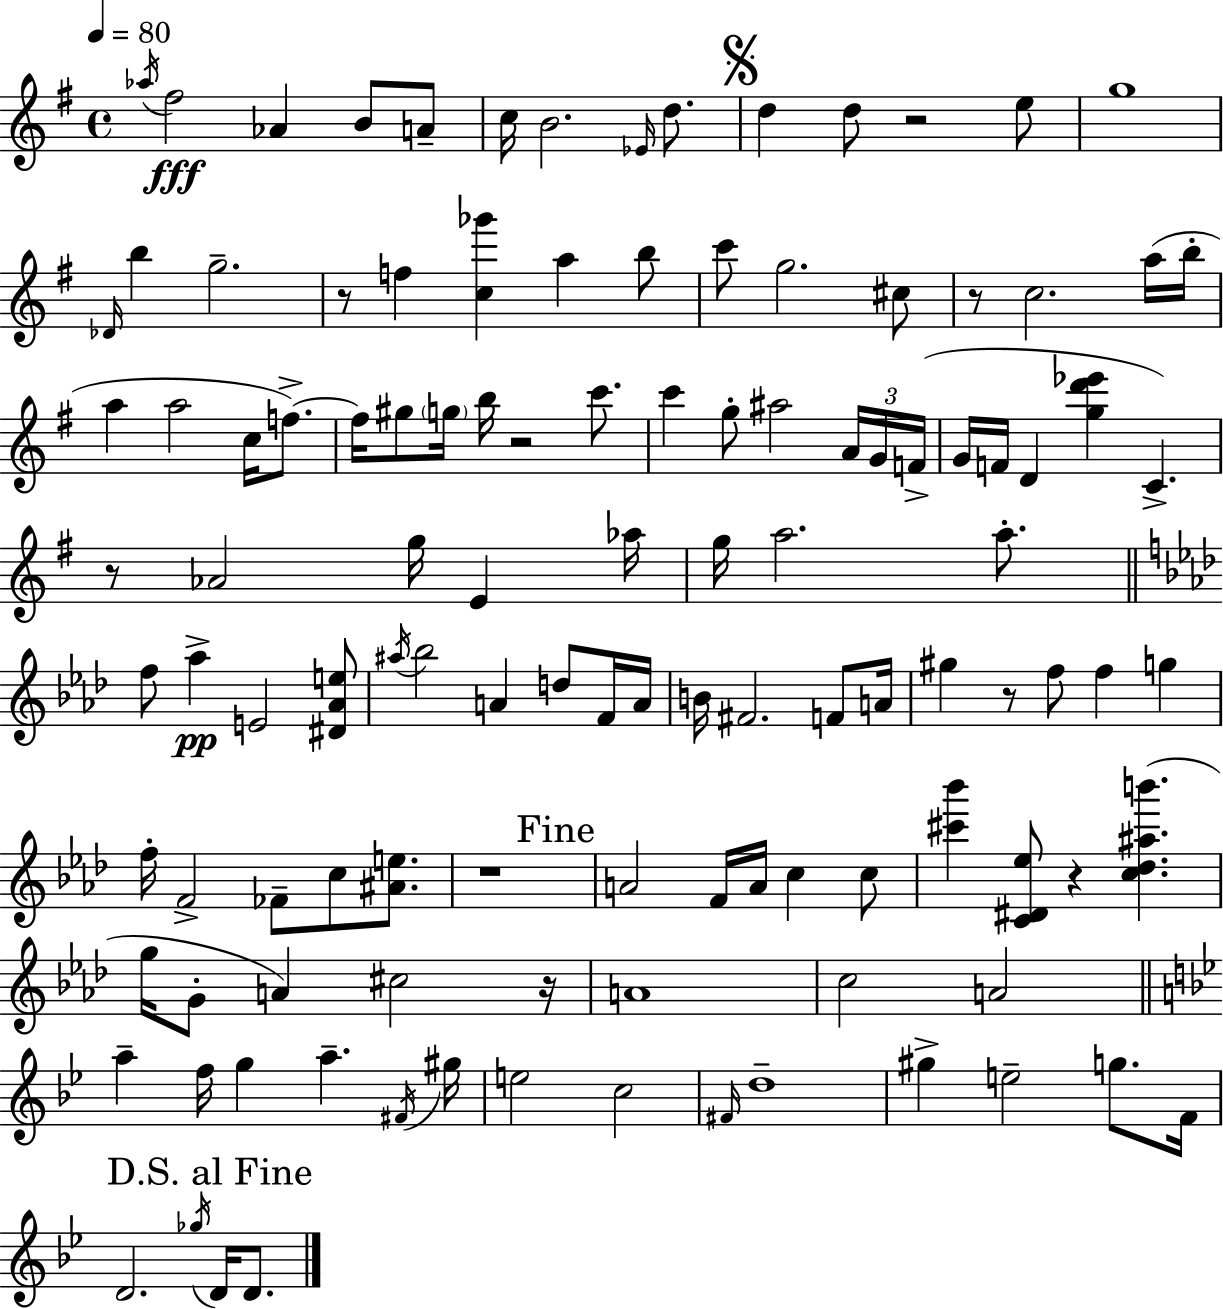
X:1
T:
M:C
L:1/8
Q:1/4=80
K:Em
{/_a/2} !fff!f4 _A2 B !tenuto!=A | c/2 B6 {_E/2} d3/2 !segno!| d2 d z4 e | g8 |
{_D/2} b2 !tenuto!g6 | z =f2 [c_g']2 a2 b | c' g6 ^c | z c6 (a/2 .b/2 |
a2 a4 c/2 !accent!=f3/2-) | =f/2 ^g =g/2 b/2 z4 c'3/2 | c'2 .g ^a4 (3=A/2 G/2 (!accent!=F/2 | G/2 =F/2 D2 [gd'_e']2 !accent!C3) |
z _A4 g/2 E2 _a/2 | g/2 a6 .a3/2 ||
K:Fm
f !pp!!accent!a2 =E4 [^DA=e] | {/^a/2} b4 =A2 =d F/2 =A/2 | =B/2 ^F6 =F =A/2 | ^g2 z f f2 =g2 |
.f/2 !accent!F4 !tenuto!_F c [^A=e]3/2 | z8 "^Fine"| =A4 F/2 =A/2 c2 c | [^c'b']2 [=C^De] z2 ([=c_d^a=b']3 |
g/2 .G =A2) ^c4 z/2 | =A8 | c4 =A4 ||
K:Bb
!tenuto!a2 f/2 g2 !tenuto!a3 {/^F/2} ^g/2 | =e4 c4 | {^F/2} !tenuto!d8 | !accent!^g2 !tenuto!=e4 =g3/2 F/2 |
D6 {/_g/2} D/2 D3/2 "^D.S. al Fine"|]